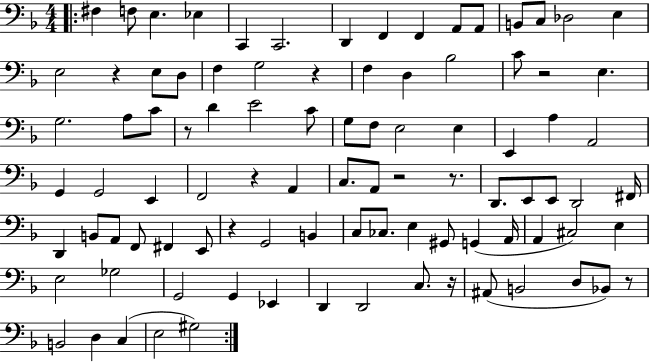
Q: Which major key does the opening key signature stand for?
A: F major